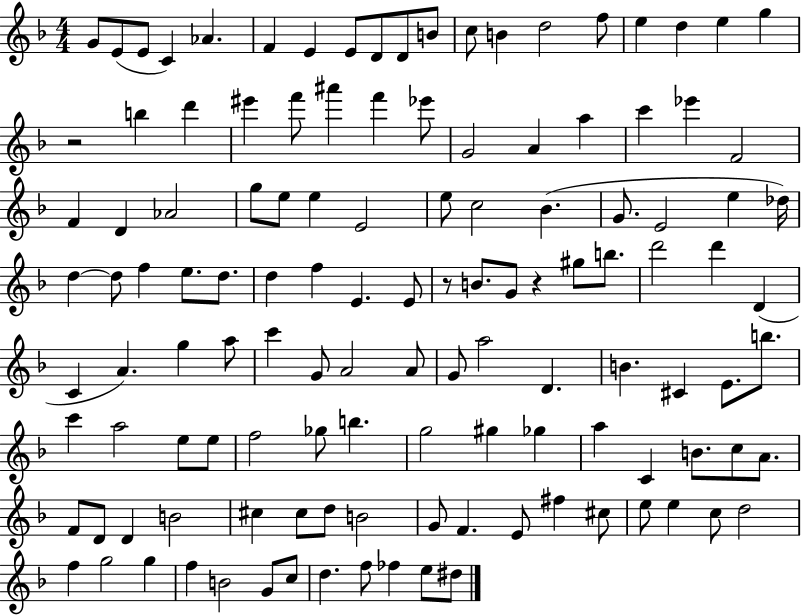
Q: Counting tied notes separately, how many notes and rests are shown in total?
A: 124